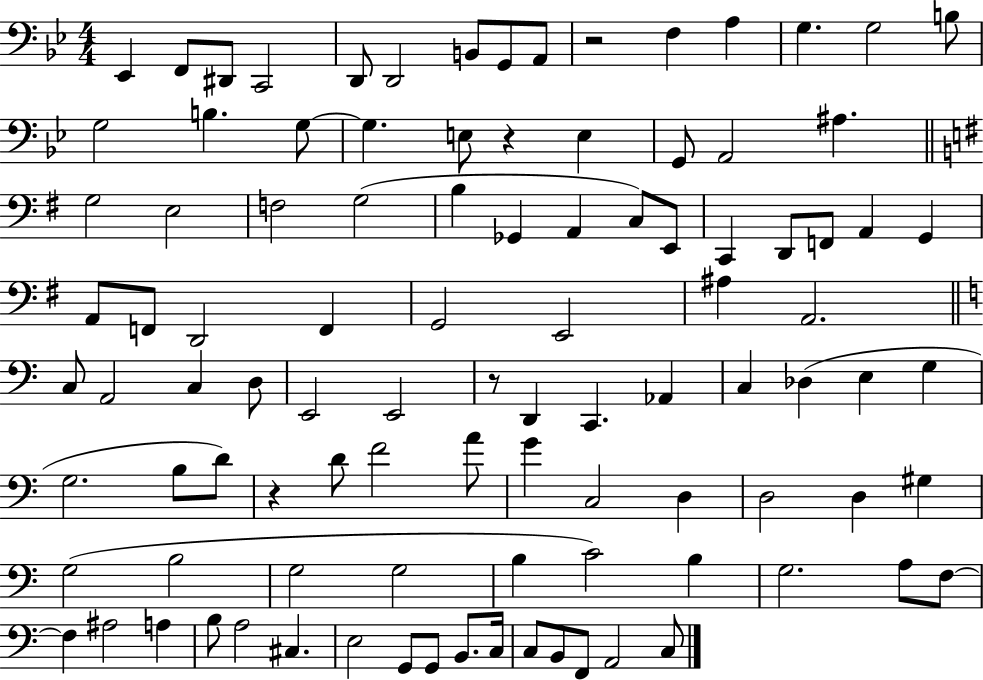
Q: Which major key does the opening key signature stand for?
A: Bb major